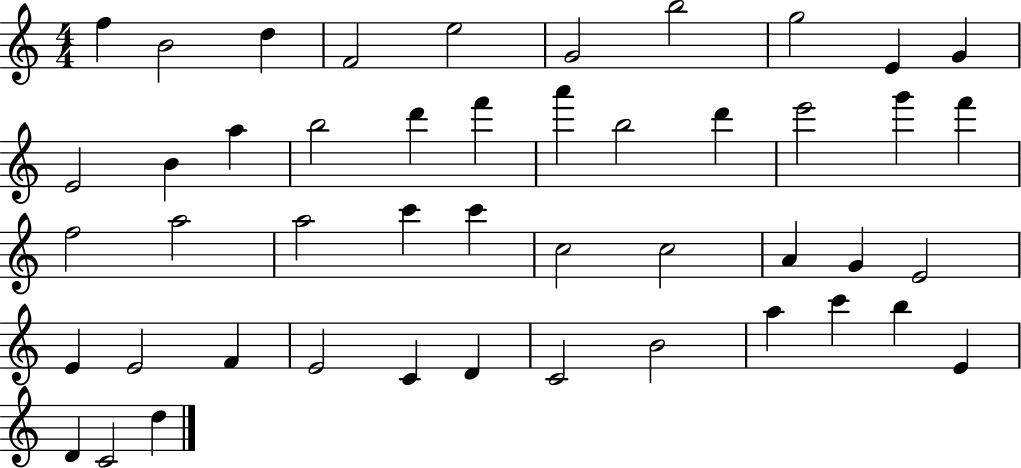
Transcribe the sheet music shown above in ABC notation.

X:1
T:
M:4/4
L:1/8
K:C
f2 B4 d2 | F4 e4 | G4 b4 | g4 E2 G2 |
E4 B2 a2 | b4 d'2 f'2 | a'2 b4 d'2 | e'4 g'2 f'2 |
f4 a4 | a4 c'2 c'2 | c4 c4 | A2 G2 E4 |
E2 E4 F2 | E4 C2 D2 | C4 B4 | a2 c'2 b2 E2 |
D2 C4 d2 |]